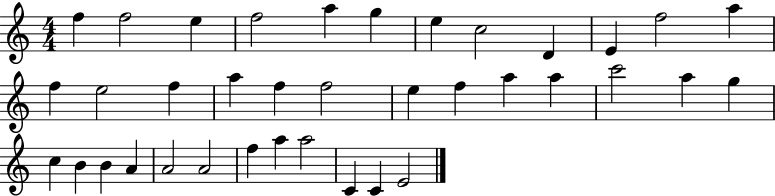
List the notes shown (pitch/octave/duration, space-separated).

F5/q F5/h E5/q F5/h A5/q G5/q E5/q C5/h D4/q E4/q F5/h A5/q F5/q E5/h F5/q A5/q F5/q F5/h E5/q F5/q A5/q A5/q C6/h A5/q G5/q C5/q B4/q B4/q A4/q A4/h A4/h F5/q A5/q A5/h C4/q C4/q E4/h